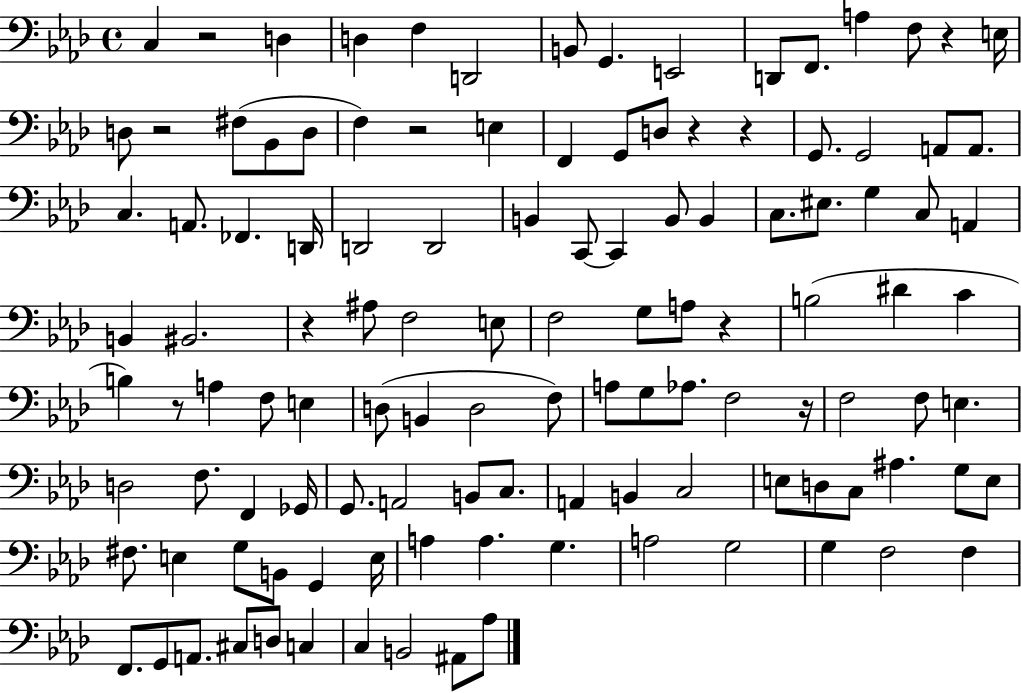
C3/q R/h D3/q D3/q F3/q D2/h B2/e G2/q. E2/h D2/e F2/e. A3/q F3/e R/q E3/s D3/e R/h F#3/e Bb2/e D3/e F3/q R/h E3/q F2/q G2/e D3/e R/q R/q G2/e. G2/h A2/e A2/e. C3/q. A2/e. Fb2/q. D2/s D2/h D2/h B2/q C2/e C2/q B2/e B2/q C3/e. E#3/e. G3/q C3/e A2/q B2/q B#2/h. R/q A#3/e F3/h E3/e F3/h G3/e A3/e R/q B3/h D#4/q C4/q B3/q R/e A3/q F3/e E3/q D3/e B2/q D3/h F3/e A3/e G3/e Ab3/e. F3/h R/s F3/h F3/e E3/q. D3/h F3/e. F2/q Gb2/s G2/e. A2/h B2/e C3/e. A2/q B2/q C3/h E3/e D3/e C3/e A#3/q. G3/e E3/e F#3/e. E3/q G3/e B2/e G2/q E3/s A3/q A3/q. G3/q. A3/h G3/h G3/q F3/h F3/q F2/e. G2/e A2/e. C#3/e D3/e C3/q C3/q B2/h A#2/e Ab3/e